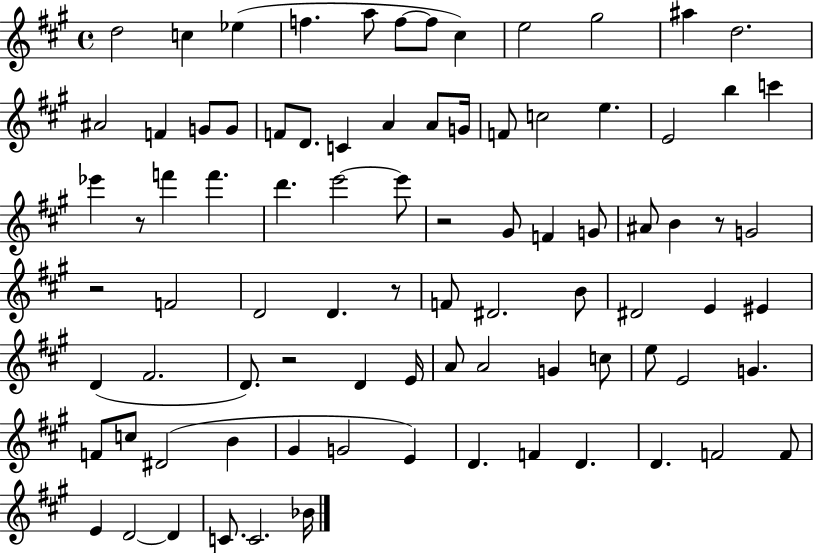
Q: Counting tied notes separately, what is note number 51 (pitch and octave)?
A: F#4